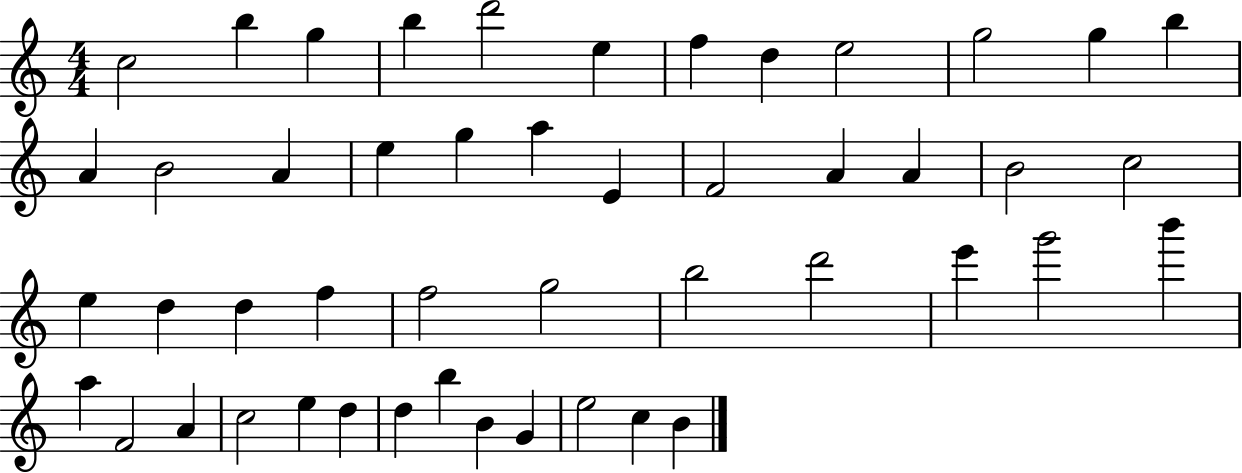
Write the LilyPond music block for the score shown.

{
  \clef treble
  \numericTimeSignature
  \time 4/4
  \key c \major
  c''2 b''4 g''4 | b''4 d'''2 e''4 | f''4 d''4 e''2 | g''2 g''4 b''4 | \break a'4 b'2 a'4 | e''4 g''4 a''4 e'4 | f'2 a'4 a'4 | b'2 c''2 | \break e''4 d''4 d''4 f''4 | f''2 g''2 | b''2 d'''2 | e'''4 g'''2 b'''4 | \break a''4 f'2 a'4 | c''2 e''4 d''4 | d''4 b''4 b'4 g'4 | e''2 c''4 b'4 | \break \bar "|."
}